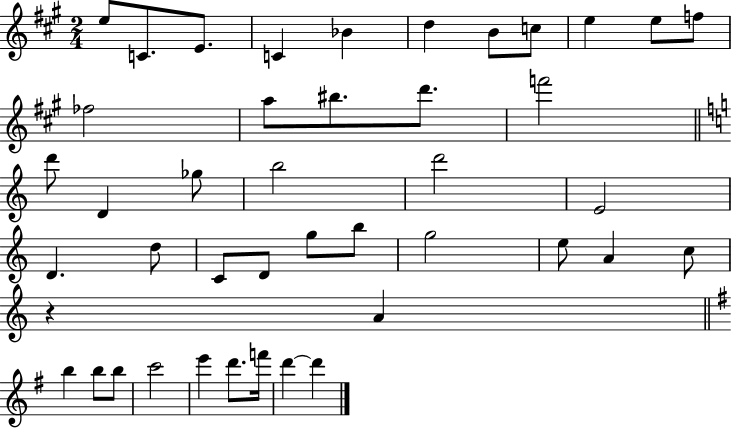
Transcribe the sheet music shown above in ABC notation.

X:1
T:
M:2/4
L:1/8
K:A
e =C3/2 E3/2 | =C2 _B2 | d2 B =c | e2 e =f |
_f4 | a ^b3/2 d'3/2 | =f'4 ||
K:Am
d' D2 _g | b4 | d'4 | E4 |
D3 d | C D g b | g4 | e A2 c |
z2 A2 ||
K:G
b2 b b | c'4 | e'2 d'3/2 =f'/2 | d'2- d'2 |]